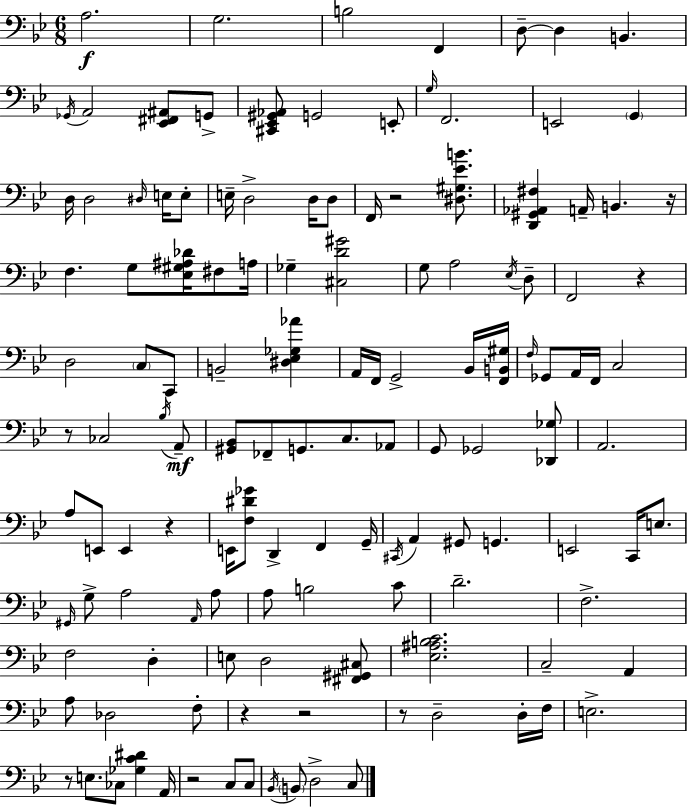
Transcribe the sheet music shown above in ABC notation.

X:1
T:
M:6/8
L:1/8
K:Bb clef=bass
!f!A,6 | G,6 | =B,4 F,,2 | !tenuto!D,- D,2 =B,,3 |
{/_G,,/2} A,,4 [E,,^F,,^A,,] !accent!=G,, | [^C,,E,,^G,,_A,,] =G,,4 .=E,, | {G,/2} F,,6 | =E,,4 G,,2 |
D,/2 D,4 {^D,/2} =E,/2 .=E, | !tenuto!=E,/2 !accent!D,4 D,/2 D, | F,,/2 z4 [^D,^G,E=B]3/2 | [D,,^G,,_A,,^F,]2 !tenuto!=A,,/2 =B,,3 z/2 |
F,3 G, [E,^G,^A,_D]/2 ^F, =A,/2 | !tenuto!_G,2 [^C,D^G]4 | G, A,4 {/E,/2} !tenuto!D, | F,,4 z2 |
D,4 C, C,, | !tenuto!=B,,4 [^D,E,_G,_A]2 | A,,/2 F,,/2 !accent!G,,4 B,,/2 [F,,=B,,^G,]/2 | {F,/2} _G,, A,,/2 F,,/2 C,4 |
z _C,4 {/B,/2} !mf!!tenuto!A,, | [^G,,B,,] !tenuto!_F,, =G,,3/2 C,3/2 _A,, | G,, _G,,4 [_D,,_G,] | A,,6 |
A, =E,, =E,,2 z2 | =E,,/2 [F,^D_G] !accent!=D,,2 F,,2 !tenuto!=G,,/2 | {/^C,,/2} A,,2 ^G,, =G,,3 | =E,,4 C,,/2 =E,3/2 |
{^G,,/2} !accent!=G, A,4 {A,,/2} A, | A, =B,4 C | !tenuto!D6 | !accent!F,6 |
F,4 .D,2 | =E, D,4 [^F,,^G,,^C,] | [E,^A,=B,C]6 | !tenuto!C,4 A,,2 |
A, _D,4 .F, | z2 z4 | z !tenuto!D,4 .D,/2 F,/2 | !accent!=E,6 |
z =E,3/2 _C, [_G,=C^D]2 A,,/2 | z4 C, C, | {/B,,/2} =B,, !accent!D,4 C, |]